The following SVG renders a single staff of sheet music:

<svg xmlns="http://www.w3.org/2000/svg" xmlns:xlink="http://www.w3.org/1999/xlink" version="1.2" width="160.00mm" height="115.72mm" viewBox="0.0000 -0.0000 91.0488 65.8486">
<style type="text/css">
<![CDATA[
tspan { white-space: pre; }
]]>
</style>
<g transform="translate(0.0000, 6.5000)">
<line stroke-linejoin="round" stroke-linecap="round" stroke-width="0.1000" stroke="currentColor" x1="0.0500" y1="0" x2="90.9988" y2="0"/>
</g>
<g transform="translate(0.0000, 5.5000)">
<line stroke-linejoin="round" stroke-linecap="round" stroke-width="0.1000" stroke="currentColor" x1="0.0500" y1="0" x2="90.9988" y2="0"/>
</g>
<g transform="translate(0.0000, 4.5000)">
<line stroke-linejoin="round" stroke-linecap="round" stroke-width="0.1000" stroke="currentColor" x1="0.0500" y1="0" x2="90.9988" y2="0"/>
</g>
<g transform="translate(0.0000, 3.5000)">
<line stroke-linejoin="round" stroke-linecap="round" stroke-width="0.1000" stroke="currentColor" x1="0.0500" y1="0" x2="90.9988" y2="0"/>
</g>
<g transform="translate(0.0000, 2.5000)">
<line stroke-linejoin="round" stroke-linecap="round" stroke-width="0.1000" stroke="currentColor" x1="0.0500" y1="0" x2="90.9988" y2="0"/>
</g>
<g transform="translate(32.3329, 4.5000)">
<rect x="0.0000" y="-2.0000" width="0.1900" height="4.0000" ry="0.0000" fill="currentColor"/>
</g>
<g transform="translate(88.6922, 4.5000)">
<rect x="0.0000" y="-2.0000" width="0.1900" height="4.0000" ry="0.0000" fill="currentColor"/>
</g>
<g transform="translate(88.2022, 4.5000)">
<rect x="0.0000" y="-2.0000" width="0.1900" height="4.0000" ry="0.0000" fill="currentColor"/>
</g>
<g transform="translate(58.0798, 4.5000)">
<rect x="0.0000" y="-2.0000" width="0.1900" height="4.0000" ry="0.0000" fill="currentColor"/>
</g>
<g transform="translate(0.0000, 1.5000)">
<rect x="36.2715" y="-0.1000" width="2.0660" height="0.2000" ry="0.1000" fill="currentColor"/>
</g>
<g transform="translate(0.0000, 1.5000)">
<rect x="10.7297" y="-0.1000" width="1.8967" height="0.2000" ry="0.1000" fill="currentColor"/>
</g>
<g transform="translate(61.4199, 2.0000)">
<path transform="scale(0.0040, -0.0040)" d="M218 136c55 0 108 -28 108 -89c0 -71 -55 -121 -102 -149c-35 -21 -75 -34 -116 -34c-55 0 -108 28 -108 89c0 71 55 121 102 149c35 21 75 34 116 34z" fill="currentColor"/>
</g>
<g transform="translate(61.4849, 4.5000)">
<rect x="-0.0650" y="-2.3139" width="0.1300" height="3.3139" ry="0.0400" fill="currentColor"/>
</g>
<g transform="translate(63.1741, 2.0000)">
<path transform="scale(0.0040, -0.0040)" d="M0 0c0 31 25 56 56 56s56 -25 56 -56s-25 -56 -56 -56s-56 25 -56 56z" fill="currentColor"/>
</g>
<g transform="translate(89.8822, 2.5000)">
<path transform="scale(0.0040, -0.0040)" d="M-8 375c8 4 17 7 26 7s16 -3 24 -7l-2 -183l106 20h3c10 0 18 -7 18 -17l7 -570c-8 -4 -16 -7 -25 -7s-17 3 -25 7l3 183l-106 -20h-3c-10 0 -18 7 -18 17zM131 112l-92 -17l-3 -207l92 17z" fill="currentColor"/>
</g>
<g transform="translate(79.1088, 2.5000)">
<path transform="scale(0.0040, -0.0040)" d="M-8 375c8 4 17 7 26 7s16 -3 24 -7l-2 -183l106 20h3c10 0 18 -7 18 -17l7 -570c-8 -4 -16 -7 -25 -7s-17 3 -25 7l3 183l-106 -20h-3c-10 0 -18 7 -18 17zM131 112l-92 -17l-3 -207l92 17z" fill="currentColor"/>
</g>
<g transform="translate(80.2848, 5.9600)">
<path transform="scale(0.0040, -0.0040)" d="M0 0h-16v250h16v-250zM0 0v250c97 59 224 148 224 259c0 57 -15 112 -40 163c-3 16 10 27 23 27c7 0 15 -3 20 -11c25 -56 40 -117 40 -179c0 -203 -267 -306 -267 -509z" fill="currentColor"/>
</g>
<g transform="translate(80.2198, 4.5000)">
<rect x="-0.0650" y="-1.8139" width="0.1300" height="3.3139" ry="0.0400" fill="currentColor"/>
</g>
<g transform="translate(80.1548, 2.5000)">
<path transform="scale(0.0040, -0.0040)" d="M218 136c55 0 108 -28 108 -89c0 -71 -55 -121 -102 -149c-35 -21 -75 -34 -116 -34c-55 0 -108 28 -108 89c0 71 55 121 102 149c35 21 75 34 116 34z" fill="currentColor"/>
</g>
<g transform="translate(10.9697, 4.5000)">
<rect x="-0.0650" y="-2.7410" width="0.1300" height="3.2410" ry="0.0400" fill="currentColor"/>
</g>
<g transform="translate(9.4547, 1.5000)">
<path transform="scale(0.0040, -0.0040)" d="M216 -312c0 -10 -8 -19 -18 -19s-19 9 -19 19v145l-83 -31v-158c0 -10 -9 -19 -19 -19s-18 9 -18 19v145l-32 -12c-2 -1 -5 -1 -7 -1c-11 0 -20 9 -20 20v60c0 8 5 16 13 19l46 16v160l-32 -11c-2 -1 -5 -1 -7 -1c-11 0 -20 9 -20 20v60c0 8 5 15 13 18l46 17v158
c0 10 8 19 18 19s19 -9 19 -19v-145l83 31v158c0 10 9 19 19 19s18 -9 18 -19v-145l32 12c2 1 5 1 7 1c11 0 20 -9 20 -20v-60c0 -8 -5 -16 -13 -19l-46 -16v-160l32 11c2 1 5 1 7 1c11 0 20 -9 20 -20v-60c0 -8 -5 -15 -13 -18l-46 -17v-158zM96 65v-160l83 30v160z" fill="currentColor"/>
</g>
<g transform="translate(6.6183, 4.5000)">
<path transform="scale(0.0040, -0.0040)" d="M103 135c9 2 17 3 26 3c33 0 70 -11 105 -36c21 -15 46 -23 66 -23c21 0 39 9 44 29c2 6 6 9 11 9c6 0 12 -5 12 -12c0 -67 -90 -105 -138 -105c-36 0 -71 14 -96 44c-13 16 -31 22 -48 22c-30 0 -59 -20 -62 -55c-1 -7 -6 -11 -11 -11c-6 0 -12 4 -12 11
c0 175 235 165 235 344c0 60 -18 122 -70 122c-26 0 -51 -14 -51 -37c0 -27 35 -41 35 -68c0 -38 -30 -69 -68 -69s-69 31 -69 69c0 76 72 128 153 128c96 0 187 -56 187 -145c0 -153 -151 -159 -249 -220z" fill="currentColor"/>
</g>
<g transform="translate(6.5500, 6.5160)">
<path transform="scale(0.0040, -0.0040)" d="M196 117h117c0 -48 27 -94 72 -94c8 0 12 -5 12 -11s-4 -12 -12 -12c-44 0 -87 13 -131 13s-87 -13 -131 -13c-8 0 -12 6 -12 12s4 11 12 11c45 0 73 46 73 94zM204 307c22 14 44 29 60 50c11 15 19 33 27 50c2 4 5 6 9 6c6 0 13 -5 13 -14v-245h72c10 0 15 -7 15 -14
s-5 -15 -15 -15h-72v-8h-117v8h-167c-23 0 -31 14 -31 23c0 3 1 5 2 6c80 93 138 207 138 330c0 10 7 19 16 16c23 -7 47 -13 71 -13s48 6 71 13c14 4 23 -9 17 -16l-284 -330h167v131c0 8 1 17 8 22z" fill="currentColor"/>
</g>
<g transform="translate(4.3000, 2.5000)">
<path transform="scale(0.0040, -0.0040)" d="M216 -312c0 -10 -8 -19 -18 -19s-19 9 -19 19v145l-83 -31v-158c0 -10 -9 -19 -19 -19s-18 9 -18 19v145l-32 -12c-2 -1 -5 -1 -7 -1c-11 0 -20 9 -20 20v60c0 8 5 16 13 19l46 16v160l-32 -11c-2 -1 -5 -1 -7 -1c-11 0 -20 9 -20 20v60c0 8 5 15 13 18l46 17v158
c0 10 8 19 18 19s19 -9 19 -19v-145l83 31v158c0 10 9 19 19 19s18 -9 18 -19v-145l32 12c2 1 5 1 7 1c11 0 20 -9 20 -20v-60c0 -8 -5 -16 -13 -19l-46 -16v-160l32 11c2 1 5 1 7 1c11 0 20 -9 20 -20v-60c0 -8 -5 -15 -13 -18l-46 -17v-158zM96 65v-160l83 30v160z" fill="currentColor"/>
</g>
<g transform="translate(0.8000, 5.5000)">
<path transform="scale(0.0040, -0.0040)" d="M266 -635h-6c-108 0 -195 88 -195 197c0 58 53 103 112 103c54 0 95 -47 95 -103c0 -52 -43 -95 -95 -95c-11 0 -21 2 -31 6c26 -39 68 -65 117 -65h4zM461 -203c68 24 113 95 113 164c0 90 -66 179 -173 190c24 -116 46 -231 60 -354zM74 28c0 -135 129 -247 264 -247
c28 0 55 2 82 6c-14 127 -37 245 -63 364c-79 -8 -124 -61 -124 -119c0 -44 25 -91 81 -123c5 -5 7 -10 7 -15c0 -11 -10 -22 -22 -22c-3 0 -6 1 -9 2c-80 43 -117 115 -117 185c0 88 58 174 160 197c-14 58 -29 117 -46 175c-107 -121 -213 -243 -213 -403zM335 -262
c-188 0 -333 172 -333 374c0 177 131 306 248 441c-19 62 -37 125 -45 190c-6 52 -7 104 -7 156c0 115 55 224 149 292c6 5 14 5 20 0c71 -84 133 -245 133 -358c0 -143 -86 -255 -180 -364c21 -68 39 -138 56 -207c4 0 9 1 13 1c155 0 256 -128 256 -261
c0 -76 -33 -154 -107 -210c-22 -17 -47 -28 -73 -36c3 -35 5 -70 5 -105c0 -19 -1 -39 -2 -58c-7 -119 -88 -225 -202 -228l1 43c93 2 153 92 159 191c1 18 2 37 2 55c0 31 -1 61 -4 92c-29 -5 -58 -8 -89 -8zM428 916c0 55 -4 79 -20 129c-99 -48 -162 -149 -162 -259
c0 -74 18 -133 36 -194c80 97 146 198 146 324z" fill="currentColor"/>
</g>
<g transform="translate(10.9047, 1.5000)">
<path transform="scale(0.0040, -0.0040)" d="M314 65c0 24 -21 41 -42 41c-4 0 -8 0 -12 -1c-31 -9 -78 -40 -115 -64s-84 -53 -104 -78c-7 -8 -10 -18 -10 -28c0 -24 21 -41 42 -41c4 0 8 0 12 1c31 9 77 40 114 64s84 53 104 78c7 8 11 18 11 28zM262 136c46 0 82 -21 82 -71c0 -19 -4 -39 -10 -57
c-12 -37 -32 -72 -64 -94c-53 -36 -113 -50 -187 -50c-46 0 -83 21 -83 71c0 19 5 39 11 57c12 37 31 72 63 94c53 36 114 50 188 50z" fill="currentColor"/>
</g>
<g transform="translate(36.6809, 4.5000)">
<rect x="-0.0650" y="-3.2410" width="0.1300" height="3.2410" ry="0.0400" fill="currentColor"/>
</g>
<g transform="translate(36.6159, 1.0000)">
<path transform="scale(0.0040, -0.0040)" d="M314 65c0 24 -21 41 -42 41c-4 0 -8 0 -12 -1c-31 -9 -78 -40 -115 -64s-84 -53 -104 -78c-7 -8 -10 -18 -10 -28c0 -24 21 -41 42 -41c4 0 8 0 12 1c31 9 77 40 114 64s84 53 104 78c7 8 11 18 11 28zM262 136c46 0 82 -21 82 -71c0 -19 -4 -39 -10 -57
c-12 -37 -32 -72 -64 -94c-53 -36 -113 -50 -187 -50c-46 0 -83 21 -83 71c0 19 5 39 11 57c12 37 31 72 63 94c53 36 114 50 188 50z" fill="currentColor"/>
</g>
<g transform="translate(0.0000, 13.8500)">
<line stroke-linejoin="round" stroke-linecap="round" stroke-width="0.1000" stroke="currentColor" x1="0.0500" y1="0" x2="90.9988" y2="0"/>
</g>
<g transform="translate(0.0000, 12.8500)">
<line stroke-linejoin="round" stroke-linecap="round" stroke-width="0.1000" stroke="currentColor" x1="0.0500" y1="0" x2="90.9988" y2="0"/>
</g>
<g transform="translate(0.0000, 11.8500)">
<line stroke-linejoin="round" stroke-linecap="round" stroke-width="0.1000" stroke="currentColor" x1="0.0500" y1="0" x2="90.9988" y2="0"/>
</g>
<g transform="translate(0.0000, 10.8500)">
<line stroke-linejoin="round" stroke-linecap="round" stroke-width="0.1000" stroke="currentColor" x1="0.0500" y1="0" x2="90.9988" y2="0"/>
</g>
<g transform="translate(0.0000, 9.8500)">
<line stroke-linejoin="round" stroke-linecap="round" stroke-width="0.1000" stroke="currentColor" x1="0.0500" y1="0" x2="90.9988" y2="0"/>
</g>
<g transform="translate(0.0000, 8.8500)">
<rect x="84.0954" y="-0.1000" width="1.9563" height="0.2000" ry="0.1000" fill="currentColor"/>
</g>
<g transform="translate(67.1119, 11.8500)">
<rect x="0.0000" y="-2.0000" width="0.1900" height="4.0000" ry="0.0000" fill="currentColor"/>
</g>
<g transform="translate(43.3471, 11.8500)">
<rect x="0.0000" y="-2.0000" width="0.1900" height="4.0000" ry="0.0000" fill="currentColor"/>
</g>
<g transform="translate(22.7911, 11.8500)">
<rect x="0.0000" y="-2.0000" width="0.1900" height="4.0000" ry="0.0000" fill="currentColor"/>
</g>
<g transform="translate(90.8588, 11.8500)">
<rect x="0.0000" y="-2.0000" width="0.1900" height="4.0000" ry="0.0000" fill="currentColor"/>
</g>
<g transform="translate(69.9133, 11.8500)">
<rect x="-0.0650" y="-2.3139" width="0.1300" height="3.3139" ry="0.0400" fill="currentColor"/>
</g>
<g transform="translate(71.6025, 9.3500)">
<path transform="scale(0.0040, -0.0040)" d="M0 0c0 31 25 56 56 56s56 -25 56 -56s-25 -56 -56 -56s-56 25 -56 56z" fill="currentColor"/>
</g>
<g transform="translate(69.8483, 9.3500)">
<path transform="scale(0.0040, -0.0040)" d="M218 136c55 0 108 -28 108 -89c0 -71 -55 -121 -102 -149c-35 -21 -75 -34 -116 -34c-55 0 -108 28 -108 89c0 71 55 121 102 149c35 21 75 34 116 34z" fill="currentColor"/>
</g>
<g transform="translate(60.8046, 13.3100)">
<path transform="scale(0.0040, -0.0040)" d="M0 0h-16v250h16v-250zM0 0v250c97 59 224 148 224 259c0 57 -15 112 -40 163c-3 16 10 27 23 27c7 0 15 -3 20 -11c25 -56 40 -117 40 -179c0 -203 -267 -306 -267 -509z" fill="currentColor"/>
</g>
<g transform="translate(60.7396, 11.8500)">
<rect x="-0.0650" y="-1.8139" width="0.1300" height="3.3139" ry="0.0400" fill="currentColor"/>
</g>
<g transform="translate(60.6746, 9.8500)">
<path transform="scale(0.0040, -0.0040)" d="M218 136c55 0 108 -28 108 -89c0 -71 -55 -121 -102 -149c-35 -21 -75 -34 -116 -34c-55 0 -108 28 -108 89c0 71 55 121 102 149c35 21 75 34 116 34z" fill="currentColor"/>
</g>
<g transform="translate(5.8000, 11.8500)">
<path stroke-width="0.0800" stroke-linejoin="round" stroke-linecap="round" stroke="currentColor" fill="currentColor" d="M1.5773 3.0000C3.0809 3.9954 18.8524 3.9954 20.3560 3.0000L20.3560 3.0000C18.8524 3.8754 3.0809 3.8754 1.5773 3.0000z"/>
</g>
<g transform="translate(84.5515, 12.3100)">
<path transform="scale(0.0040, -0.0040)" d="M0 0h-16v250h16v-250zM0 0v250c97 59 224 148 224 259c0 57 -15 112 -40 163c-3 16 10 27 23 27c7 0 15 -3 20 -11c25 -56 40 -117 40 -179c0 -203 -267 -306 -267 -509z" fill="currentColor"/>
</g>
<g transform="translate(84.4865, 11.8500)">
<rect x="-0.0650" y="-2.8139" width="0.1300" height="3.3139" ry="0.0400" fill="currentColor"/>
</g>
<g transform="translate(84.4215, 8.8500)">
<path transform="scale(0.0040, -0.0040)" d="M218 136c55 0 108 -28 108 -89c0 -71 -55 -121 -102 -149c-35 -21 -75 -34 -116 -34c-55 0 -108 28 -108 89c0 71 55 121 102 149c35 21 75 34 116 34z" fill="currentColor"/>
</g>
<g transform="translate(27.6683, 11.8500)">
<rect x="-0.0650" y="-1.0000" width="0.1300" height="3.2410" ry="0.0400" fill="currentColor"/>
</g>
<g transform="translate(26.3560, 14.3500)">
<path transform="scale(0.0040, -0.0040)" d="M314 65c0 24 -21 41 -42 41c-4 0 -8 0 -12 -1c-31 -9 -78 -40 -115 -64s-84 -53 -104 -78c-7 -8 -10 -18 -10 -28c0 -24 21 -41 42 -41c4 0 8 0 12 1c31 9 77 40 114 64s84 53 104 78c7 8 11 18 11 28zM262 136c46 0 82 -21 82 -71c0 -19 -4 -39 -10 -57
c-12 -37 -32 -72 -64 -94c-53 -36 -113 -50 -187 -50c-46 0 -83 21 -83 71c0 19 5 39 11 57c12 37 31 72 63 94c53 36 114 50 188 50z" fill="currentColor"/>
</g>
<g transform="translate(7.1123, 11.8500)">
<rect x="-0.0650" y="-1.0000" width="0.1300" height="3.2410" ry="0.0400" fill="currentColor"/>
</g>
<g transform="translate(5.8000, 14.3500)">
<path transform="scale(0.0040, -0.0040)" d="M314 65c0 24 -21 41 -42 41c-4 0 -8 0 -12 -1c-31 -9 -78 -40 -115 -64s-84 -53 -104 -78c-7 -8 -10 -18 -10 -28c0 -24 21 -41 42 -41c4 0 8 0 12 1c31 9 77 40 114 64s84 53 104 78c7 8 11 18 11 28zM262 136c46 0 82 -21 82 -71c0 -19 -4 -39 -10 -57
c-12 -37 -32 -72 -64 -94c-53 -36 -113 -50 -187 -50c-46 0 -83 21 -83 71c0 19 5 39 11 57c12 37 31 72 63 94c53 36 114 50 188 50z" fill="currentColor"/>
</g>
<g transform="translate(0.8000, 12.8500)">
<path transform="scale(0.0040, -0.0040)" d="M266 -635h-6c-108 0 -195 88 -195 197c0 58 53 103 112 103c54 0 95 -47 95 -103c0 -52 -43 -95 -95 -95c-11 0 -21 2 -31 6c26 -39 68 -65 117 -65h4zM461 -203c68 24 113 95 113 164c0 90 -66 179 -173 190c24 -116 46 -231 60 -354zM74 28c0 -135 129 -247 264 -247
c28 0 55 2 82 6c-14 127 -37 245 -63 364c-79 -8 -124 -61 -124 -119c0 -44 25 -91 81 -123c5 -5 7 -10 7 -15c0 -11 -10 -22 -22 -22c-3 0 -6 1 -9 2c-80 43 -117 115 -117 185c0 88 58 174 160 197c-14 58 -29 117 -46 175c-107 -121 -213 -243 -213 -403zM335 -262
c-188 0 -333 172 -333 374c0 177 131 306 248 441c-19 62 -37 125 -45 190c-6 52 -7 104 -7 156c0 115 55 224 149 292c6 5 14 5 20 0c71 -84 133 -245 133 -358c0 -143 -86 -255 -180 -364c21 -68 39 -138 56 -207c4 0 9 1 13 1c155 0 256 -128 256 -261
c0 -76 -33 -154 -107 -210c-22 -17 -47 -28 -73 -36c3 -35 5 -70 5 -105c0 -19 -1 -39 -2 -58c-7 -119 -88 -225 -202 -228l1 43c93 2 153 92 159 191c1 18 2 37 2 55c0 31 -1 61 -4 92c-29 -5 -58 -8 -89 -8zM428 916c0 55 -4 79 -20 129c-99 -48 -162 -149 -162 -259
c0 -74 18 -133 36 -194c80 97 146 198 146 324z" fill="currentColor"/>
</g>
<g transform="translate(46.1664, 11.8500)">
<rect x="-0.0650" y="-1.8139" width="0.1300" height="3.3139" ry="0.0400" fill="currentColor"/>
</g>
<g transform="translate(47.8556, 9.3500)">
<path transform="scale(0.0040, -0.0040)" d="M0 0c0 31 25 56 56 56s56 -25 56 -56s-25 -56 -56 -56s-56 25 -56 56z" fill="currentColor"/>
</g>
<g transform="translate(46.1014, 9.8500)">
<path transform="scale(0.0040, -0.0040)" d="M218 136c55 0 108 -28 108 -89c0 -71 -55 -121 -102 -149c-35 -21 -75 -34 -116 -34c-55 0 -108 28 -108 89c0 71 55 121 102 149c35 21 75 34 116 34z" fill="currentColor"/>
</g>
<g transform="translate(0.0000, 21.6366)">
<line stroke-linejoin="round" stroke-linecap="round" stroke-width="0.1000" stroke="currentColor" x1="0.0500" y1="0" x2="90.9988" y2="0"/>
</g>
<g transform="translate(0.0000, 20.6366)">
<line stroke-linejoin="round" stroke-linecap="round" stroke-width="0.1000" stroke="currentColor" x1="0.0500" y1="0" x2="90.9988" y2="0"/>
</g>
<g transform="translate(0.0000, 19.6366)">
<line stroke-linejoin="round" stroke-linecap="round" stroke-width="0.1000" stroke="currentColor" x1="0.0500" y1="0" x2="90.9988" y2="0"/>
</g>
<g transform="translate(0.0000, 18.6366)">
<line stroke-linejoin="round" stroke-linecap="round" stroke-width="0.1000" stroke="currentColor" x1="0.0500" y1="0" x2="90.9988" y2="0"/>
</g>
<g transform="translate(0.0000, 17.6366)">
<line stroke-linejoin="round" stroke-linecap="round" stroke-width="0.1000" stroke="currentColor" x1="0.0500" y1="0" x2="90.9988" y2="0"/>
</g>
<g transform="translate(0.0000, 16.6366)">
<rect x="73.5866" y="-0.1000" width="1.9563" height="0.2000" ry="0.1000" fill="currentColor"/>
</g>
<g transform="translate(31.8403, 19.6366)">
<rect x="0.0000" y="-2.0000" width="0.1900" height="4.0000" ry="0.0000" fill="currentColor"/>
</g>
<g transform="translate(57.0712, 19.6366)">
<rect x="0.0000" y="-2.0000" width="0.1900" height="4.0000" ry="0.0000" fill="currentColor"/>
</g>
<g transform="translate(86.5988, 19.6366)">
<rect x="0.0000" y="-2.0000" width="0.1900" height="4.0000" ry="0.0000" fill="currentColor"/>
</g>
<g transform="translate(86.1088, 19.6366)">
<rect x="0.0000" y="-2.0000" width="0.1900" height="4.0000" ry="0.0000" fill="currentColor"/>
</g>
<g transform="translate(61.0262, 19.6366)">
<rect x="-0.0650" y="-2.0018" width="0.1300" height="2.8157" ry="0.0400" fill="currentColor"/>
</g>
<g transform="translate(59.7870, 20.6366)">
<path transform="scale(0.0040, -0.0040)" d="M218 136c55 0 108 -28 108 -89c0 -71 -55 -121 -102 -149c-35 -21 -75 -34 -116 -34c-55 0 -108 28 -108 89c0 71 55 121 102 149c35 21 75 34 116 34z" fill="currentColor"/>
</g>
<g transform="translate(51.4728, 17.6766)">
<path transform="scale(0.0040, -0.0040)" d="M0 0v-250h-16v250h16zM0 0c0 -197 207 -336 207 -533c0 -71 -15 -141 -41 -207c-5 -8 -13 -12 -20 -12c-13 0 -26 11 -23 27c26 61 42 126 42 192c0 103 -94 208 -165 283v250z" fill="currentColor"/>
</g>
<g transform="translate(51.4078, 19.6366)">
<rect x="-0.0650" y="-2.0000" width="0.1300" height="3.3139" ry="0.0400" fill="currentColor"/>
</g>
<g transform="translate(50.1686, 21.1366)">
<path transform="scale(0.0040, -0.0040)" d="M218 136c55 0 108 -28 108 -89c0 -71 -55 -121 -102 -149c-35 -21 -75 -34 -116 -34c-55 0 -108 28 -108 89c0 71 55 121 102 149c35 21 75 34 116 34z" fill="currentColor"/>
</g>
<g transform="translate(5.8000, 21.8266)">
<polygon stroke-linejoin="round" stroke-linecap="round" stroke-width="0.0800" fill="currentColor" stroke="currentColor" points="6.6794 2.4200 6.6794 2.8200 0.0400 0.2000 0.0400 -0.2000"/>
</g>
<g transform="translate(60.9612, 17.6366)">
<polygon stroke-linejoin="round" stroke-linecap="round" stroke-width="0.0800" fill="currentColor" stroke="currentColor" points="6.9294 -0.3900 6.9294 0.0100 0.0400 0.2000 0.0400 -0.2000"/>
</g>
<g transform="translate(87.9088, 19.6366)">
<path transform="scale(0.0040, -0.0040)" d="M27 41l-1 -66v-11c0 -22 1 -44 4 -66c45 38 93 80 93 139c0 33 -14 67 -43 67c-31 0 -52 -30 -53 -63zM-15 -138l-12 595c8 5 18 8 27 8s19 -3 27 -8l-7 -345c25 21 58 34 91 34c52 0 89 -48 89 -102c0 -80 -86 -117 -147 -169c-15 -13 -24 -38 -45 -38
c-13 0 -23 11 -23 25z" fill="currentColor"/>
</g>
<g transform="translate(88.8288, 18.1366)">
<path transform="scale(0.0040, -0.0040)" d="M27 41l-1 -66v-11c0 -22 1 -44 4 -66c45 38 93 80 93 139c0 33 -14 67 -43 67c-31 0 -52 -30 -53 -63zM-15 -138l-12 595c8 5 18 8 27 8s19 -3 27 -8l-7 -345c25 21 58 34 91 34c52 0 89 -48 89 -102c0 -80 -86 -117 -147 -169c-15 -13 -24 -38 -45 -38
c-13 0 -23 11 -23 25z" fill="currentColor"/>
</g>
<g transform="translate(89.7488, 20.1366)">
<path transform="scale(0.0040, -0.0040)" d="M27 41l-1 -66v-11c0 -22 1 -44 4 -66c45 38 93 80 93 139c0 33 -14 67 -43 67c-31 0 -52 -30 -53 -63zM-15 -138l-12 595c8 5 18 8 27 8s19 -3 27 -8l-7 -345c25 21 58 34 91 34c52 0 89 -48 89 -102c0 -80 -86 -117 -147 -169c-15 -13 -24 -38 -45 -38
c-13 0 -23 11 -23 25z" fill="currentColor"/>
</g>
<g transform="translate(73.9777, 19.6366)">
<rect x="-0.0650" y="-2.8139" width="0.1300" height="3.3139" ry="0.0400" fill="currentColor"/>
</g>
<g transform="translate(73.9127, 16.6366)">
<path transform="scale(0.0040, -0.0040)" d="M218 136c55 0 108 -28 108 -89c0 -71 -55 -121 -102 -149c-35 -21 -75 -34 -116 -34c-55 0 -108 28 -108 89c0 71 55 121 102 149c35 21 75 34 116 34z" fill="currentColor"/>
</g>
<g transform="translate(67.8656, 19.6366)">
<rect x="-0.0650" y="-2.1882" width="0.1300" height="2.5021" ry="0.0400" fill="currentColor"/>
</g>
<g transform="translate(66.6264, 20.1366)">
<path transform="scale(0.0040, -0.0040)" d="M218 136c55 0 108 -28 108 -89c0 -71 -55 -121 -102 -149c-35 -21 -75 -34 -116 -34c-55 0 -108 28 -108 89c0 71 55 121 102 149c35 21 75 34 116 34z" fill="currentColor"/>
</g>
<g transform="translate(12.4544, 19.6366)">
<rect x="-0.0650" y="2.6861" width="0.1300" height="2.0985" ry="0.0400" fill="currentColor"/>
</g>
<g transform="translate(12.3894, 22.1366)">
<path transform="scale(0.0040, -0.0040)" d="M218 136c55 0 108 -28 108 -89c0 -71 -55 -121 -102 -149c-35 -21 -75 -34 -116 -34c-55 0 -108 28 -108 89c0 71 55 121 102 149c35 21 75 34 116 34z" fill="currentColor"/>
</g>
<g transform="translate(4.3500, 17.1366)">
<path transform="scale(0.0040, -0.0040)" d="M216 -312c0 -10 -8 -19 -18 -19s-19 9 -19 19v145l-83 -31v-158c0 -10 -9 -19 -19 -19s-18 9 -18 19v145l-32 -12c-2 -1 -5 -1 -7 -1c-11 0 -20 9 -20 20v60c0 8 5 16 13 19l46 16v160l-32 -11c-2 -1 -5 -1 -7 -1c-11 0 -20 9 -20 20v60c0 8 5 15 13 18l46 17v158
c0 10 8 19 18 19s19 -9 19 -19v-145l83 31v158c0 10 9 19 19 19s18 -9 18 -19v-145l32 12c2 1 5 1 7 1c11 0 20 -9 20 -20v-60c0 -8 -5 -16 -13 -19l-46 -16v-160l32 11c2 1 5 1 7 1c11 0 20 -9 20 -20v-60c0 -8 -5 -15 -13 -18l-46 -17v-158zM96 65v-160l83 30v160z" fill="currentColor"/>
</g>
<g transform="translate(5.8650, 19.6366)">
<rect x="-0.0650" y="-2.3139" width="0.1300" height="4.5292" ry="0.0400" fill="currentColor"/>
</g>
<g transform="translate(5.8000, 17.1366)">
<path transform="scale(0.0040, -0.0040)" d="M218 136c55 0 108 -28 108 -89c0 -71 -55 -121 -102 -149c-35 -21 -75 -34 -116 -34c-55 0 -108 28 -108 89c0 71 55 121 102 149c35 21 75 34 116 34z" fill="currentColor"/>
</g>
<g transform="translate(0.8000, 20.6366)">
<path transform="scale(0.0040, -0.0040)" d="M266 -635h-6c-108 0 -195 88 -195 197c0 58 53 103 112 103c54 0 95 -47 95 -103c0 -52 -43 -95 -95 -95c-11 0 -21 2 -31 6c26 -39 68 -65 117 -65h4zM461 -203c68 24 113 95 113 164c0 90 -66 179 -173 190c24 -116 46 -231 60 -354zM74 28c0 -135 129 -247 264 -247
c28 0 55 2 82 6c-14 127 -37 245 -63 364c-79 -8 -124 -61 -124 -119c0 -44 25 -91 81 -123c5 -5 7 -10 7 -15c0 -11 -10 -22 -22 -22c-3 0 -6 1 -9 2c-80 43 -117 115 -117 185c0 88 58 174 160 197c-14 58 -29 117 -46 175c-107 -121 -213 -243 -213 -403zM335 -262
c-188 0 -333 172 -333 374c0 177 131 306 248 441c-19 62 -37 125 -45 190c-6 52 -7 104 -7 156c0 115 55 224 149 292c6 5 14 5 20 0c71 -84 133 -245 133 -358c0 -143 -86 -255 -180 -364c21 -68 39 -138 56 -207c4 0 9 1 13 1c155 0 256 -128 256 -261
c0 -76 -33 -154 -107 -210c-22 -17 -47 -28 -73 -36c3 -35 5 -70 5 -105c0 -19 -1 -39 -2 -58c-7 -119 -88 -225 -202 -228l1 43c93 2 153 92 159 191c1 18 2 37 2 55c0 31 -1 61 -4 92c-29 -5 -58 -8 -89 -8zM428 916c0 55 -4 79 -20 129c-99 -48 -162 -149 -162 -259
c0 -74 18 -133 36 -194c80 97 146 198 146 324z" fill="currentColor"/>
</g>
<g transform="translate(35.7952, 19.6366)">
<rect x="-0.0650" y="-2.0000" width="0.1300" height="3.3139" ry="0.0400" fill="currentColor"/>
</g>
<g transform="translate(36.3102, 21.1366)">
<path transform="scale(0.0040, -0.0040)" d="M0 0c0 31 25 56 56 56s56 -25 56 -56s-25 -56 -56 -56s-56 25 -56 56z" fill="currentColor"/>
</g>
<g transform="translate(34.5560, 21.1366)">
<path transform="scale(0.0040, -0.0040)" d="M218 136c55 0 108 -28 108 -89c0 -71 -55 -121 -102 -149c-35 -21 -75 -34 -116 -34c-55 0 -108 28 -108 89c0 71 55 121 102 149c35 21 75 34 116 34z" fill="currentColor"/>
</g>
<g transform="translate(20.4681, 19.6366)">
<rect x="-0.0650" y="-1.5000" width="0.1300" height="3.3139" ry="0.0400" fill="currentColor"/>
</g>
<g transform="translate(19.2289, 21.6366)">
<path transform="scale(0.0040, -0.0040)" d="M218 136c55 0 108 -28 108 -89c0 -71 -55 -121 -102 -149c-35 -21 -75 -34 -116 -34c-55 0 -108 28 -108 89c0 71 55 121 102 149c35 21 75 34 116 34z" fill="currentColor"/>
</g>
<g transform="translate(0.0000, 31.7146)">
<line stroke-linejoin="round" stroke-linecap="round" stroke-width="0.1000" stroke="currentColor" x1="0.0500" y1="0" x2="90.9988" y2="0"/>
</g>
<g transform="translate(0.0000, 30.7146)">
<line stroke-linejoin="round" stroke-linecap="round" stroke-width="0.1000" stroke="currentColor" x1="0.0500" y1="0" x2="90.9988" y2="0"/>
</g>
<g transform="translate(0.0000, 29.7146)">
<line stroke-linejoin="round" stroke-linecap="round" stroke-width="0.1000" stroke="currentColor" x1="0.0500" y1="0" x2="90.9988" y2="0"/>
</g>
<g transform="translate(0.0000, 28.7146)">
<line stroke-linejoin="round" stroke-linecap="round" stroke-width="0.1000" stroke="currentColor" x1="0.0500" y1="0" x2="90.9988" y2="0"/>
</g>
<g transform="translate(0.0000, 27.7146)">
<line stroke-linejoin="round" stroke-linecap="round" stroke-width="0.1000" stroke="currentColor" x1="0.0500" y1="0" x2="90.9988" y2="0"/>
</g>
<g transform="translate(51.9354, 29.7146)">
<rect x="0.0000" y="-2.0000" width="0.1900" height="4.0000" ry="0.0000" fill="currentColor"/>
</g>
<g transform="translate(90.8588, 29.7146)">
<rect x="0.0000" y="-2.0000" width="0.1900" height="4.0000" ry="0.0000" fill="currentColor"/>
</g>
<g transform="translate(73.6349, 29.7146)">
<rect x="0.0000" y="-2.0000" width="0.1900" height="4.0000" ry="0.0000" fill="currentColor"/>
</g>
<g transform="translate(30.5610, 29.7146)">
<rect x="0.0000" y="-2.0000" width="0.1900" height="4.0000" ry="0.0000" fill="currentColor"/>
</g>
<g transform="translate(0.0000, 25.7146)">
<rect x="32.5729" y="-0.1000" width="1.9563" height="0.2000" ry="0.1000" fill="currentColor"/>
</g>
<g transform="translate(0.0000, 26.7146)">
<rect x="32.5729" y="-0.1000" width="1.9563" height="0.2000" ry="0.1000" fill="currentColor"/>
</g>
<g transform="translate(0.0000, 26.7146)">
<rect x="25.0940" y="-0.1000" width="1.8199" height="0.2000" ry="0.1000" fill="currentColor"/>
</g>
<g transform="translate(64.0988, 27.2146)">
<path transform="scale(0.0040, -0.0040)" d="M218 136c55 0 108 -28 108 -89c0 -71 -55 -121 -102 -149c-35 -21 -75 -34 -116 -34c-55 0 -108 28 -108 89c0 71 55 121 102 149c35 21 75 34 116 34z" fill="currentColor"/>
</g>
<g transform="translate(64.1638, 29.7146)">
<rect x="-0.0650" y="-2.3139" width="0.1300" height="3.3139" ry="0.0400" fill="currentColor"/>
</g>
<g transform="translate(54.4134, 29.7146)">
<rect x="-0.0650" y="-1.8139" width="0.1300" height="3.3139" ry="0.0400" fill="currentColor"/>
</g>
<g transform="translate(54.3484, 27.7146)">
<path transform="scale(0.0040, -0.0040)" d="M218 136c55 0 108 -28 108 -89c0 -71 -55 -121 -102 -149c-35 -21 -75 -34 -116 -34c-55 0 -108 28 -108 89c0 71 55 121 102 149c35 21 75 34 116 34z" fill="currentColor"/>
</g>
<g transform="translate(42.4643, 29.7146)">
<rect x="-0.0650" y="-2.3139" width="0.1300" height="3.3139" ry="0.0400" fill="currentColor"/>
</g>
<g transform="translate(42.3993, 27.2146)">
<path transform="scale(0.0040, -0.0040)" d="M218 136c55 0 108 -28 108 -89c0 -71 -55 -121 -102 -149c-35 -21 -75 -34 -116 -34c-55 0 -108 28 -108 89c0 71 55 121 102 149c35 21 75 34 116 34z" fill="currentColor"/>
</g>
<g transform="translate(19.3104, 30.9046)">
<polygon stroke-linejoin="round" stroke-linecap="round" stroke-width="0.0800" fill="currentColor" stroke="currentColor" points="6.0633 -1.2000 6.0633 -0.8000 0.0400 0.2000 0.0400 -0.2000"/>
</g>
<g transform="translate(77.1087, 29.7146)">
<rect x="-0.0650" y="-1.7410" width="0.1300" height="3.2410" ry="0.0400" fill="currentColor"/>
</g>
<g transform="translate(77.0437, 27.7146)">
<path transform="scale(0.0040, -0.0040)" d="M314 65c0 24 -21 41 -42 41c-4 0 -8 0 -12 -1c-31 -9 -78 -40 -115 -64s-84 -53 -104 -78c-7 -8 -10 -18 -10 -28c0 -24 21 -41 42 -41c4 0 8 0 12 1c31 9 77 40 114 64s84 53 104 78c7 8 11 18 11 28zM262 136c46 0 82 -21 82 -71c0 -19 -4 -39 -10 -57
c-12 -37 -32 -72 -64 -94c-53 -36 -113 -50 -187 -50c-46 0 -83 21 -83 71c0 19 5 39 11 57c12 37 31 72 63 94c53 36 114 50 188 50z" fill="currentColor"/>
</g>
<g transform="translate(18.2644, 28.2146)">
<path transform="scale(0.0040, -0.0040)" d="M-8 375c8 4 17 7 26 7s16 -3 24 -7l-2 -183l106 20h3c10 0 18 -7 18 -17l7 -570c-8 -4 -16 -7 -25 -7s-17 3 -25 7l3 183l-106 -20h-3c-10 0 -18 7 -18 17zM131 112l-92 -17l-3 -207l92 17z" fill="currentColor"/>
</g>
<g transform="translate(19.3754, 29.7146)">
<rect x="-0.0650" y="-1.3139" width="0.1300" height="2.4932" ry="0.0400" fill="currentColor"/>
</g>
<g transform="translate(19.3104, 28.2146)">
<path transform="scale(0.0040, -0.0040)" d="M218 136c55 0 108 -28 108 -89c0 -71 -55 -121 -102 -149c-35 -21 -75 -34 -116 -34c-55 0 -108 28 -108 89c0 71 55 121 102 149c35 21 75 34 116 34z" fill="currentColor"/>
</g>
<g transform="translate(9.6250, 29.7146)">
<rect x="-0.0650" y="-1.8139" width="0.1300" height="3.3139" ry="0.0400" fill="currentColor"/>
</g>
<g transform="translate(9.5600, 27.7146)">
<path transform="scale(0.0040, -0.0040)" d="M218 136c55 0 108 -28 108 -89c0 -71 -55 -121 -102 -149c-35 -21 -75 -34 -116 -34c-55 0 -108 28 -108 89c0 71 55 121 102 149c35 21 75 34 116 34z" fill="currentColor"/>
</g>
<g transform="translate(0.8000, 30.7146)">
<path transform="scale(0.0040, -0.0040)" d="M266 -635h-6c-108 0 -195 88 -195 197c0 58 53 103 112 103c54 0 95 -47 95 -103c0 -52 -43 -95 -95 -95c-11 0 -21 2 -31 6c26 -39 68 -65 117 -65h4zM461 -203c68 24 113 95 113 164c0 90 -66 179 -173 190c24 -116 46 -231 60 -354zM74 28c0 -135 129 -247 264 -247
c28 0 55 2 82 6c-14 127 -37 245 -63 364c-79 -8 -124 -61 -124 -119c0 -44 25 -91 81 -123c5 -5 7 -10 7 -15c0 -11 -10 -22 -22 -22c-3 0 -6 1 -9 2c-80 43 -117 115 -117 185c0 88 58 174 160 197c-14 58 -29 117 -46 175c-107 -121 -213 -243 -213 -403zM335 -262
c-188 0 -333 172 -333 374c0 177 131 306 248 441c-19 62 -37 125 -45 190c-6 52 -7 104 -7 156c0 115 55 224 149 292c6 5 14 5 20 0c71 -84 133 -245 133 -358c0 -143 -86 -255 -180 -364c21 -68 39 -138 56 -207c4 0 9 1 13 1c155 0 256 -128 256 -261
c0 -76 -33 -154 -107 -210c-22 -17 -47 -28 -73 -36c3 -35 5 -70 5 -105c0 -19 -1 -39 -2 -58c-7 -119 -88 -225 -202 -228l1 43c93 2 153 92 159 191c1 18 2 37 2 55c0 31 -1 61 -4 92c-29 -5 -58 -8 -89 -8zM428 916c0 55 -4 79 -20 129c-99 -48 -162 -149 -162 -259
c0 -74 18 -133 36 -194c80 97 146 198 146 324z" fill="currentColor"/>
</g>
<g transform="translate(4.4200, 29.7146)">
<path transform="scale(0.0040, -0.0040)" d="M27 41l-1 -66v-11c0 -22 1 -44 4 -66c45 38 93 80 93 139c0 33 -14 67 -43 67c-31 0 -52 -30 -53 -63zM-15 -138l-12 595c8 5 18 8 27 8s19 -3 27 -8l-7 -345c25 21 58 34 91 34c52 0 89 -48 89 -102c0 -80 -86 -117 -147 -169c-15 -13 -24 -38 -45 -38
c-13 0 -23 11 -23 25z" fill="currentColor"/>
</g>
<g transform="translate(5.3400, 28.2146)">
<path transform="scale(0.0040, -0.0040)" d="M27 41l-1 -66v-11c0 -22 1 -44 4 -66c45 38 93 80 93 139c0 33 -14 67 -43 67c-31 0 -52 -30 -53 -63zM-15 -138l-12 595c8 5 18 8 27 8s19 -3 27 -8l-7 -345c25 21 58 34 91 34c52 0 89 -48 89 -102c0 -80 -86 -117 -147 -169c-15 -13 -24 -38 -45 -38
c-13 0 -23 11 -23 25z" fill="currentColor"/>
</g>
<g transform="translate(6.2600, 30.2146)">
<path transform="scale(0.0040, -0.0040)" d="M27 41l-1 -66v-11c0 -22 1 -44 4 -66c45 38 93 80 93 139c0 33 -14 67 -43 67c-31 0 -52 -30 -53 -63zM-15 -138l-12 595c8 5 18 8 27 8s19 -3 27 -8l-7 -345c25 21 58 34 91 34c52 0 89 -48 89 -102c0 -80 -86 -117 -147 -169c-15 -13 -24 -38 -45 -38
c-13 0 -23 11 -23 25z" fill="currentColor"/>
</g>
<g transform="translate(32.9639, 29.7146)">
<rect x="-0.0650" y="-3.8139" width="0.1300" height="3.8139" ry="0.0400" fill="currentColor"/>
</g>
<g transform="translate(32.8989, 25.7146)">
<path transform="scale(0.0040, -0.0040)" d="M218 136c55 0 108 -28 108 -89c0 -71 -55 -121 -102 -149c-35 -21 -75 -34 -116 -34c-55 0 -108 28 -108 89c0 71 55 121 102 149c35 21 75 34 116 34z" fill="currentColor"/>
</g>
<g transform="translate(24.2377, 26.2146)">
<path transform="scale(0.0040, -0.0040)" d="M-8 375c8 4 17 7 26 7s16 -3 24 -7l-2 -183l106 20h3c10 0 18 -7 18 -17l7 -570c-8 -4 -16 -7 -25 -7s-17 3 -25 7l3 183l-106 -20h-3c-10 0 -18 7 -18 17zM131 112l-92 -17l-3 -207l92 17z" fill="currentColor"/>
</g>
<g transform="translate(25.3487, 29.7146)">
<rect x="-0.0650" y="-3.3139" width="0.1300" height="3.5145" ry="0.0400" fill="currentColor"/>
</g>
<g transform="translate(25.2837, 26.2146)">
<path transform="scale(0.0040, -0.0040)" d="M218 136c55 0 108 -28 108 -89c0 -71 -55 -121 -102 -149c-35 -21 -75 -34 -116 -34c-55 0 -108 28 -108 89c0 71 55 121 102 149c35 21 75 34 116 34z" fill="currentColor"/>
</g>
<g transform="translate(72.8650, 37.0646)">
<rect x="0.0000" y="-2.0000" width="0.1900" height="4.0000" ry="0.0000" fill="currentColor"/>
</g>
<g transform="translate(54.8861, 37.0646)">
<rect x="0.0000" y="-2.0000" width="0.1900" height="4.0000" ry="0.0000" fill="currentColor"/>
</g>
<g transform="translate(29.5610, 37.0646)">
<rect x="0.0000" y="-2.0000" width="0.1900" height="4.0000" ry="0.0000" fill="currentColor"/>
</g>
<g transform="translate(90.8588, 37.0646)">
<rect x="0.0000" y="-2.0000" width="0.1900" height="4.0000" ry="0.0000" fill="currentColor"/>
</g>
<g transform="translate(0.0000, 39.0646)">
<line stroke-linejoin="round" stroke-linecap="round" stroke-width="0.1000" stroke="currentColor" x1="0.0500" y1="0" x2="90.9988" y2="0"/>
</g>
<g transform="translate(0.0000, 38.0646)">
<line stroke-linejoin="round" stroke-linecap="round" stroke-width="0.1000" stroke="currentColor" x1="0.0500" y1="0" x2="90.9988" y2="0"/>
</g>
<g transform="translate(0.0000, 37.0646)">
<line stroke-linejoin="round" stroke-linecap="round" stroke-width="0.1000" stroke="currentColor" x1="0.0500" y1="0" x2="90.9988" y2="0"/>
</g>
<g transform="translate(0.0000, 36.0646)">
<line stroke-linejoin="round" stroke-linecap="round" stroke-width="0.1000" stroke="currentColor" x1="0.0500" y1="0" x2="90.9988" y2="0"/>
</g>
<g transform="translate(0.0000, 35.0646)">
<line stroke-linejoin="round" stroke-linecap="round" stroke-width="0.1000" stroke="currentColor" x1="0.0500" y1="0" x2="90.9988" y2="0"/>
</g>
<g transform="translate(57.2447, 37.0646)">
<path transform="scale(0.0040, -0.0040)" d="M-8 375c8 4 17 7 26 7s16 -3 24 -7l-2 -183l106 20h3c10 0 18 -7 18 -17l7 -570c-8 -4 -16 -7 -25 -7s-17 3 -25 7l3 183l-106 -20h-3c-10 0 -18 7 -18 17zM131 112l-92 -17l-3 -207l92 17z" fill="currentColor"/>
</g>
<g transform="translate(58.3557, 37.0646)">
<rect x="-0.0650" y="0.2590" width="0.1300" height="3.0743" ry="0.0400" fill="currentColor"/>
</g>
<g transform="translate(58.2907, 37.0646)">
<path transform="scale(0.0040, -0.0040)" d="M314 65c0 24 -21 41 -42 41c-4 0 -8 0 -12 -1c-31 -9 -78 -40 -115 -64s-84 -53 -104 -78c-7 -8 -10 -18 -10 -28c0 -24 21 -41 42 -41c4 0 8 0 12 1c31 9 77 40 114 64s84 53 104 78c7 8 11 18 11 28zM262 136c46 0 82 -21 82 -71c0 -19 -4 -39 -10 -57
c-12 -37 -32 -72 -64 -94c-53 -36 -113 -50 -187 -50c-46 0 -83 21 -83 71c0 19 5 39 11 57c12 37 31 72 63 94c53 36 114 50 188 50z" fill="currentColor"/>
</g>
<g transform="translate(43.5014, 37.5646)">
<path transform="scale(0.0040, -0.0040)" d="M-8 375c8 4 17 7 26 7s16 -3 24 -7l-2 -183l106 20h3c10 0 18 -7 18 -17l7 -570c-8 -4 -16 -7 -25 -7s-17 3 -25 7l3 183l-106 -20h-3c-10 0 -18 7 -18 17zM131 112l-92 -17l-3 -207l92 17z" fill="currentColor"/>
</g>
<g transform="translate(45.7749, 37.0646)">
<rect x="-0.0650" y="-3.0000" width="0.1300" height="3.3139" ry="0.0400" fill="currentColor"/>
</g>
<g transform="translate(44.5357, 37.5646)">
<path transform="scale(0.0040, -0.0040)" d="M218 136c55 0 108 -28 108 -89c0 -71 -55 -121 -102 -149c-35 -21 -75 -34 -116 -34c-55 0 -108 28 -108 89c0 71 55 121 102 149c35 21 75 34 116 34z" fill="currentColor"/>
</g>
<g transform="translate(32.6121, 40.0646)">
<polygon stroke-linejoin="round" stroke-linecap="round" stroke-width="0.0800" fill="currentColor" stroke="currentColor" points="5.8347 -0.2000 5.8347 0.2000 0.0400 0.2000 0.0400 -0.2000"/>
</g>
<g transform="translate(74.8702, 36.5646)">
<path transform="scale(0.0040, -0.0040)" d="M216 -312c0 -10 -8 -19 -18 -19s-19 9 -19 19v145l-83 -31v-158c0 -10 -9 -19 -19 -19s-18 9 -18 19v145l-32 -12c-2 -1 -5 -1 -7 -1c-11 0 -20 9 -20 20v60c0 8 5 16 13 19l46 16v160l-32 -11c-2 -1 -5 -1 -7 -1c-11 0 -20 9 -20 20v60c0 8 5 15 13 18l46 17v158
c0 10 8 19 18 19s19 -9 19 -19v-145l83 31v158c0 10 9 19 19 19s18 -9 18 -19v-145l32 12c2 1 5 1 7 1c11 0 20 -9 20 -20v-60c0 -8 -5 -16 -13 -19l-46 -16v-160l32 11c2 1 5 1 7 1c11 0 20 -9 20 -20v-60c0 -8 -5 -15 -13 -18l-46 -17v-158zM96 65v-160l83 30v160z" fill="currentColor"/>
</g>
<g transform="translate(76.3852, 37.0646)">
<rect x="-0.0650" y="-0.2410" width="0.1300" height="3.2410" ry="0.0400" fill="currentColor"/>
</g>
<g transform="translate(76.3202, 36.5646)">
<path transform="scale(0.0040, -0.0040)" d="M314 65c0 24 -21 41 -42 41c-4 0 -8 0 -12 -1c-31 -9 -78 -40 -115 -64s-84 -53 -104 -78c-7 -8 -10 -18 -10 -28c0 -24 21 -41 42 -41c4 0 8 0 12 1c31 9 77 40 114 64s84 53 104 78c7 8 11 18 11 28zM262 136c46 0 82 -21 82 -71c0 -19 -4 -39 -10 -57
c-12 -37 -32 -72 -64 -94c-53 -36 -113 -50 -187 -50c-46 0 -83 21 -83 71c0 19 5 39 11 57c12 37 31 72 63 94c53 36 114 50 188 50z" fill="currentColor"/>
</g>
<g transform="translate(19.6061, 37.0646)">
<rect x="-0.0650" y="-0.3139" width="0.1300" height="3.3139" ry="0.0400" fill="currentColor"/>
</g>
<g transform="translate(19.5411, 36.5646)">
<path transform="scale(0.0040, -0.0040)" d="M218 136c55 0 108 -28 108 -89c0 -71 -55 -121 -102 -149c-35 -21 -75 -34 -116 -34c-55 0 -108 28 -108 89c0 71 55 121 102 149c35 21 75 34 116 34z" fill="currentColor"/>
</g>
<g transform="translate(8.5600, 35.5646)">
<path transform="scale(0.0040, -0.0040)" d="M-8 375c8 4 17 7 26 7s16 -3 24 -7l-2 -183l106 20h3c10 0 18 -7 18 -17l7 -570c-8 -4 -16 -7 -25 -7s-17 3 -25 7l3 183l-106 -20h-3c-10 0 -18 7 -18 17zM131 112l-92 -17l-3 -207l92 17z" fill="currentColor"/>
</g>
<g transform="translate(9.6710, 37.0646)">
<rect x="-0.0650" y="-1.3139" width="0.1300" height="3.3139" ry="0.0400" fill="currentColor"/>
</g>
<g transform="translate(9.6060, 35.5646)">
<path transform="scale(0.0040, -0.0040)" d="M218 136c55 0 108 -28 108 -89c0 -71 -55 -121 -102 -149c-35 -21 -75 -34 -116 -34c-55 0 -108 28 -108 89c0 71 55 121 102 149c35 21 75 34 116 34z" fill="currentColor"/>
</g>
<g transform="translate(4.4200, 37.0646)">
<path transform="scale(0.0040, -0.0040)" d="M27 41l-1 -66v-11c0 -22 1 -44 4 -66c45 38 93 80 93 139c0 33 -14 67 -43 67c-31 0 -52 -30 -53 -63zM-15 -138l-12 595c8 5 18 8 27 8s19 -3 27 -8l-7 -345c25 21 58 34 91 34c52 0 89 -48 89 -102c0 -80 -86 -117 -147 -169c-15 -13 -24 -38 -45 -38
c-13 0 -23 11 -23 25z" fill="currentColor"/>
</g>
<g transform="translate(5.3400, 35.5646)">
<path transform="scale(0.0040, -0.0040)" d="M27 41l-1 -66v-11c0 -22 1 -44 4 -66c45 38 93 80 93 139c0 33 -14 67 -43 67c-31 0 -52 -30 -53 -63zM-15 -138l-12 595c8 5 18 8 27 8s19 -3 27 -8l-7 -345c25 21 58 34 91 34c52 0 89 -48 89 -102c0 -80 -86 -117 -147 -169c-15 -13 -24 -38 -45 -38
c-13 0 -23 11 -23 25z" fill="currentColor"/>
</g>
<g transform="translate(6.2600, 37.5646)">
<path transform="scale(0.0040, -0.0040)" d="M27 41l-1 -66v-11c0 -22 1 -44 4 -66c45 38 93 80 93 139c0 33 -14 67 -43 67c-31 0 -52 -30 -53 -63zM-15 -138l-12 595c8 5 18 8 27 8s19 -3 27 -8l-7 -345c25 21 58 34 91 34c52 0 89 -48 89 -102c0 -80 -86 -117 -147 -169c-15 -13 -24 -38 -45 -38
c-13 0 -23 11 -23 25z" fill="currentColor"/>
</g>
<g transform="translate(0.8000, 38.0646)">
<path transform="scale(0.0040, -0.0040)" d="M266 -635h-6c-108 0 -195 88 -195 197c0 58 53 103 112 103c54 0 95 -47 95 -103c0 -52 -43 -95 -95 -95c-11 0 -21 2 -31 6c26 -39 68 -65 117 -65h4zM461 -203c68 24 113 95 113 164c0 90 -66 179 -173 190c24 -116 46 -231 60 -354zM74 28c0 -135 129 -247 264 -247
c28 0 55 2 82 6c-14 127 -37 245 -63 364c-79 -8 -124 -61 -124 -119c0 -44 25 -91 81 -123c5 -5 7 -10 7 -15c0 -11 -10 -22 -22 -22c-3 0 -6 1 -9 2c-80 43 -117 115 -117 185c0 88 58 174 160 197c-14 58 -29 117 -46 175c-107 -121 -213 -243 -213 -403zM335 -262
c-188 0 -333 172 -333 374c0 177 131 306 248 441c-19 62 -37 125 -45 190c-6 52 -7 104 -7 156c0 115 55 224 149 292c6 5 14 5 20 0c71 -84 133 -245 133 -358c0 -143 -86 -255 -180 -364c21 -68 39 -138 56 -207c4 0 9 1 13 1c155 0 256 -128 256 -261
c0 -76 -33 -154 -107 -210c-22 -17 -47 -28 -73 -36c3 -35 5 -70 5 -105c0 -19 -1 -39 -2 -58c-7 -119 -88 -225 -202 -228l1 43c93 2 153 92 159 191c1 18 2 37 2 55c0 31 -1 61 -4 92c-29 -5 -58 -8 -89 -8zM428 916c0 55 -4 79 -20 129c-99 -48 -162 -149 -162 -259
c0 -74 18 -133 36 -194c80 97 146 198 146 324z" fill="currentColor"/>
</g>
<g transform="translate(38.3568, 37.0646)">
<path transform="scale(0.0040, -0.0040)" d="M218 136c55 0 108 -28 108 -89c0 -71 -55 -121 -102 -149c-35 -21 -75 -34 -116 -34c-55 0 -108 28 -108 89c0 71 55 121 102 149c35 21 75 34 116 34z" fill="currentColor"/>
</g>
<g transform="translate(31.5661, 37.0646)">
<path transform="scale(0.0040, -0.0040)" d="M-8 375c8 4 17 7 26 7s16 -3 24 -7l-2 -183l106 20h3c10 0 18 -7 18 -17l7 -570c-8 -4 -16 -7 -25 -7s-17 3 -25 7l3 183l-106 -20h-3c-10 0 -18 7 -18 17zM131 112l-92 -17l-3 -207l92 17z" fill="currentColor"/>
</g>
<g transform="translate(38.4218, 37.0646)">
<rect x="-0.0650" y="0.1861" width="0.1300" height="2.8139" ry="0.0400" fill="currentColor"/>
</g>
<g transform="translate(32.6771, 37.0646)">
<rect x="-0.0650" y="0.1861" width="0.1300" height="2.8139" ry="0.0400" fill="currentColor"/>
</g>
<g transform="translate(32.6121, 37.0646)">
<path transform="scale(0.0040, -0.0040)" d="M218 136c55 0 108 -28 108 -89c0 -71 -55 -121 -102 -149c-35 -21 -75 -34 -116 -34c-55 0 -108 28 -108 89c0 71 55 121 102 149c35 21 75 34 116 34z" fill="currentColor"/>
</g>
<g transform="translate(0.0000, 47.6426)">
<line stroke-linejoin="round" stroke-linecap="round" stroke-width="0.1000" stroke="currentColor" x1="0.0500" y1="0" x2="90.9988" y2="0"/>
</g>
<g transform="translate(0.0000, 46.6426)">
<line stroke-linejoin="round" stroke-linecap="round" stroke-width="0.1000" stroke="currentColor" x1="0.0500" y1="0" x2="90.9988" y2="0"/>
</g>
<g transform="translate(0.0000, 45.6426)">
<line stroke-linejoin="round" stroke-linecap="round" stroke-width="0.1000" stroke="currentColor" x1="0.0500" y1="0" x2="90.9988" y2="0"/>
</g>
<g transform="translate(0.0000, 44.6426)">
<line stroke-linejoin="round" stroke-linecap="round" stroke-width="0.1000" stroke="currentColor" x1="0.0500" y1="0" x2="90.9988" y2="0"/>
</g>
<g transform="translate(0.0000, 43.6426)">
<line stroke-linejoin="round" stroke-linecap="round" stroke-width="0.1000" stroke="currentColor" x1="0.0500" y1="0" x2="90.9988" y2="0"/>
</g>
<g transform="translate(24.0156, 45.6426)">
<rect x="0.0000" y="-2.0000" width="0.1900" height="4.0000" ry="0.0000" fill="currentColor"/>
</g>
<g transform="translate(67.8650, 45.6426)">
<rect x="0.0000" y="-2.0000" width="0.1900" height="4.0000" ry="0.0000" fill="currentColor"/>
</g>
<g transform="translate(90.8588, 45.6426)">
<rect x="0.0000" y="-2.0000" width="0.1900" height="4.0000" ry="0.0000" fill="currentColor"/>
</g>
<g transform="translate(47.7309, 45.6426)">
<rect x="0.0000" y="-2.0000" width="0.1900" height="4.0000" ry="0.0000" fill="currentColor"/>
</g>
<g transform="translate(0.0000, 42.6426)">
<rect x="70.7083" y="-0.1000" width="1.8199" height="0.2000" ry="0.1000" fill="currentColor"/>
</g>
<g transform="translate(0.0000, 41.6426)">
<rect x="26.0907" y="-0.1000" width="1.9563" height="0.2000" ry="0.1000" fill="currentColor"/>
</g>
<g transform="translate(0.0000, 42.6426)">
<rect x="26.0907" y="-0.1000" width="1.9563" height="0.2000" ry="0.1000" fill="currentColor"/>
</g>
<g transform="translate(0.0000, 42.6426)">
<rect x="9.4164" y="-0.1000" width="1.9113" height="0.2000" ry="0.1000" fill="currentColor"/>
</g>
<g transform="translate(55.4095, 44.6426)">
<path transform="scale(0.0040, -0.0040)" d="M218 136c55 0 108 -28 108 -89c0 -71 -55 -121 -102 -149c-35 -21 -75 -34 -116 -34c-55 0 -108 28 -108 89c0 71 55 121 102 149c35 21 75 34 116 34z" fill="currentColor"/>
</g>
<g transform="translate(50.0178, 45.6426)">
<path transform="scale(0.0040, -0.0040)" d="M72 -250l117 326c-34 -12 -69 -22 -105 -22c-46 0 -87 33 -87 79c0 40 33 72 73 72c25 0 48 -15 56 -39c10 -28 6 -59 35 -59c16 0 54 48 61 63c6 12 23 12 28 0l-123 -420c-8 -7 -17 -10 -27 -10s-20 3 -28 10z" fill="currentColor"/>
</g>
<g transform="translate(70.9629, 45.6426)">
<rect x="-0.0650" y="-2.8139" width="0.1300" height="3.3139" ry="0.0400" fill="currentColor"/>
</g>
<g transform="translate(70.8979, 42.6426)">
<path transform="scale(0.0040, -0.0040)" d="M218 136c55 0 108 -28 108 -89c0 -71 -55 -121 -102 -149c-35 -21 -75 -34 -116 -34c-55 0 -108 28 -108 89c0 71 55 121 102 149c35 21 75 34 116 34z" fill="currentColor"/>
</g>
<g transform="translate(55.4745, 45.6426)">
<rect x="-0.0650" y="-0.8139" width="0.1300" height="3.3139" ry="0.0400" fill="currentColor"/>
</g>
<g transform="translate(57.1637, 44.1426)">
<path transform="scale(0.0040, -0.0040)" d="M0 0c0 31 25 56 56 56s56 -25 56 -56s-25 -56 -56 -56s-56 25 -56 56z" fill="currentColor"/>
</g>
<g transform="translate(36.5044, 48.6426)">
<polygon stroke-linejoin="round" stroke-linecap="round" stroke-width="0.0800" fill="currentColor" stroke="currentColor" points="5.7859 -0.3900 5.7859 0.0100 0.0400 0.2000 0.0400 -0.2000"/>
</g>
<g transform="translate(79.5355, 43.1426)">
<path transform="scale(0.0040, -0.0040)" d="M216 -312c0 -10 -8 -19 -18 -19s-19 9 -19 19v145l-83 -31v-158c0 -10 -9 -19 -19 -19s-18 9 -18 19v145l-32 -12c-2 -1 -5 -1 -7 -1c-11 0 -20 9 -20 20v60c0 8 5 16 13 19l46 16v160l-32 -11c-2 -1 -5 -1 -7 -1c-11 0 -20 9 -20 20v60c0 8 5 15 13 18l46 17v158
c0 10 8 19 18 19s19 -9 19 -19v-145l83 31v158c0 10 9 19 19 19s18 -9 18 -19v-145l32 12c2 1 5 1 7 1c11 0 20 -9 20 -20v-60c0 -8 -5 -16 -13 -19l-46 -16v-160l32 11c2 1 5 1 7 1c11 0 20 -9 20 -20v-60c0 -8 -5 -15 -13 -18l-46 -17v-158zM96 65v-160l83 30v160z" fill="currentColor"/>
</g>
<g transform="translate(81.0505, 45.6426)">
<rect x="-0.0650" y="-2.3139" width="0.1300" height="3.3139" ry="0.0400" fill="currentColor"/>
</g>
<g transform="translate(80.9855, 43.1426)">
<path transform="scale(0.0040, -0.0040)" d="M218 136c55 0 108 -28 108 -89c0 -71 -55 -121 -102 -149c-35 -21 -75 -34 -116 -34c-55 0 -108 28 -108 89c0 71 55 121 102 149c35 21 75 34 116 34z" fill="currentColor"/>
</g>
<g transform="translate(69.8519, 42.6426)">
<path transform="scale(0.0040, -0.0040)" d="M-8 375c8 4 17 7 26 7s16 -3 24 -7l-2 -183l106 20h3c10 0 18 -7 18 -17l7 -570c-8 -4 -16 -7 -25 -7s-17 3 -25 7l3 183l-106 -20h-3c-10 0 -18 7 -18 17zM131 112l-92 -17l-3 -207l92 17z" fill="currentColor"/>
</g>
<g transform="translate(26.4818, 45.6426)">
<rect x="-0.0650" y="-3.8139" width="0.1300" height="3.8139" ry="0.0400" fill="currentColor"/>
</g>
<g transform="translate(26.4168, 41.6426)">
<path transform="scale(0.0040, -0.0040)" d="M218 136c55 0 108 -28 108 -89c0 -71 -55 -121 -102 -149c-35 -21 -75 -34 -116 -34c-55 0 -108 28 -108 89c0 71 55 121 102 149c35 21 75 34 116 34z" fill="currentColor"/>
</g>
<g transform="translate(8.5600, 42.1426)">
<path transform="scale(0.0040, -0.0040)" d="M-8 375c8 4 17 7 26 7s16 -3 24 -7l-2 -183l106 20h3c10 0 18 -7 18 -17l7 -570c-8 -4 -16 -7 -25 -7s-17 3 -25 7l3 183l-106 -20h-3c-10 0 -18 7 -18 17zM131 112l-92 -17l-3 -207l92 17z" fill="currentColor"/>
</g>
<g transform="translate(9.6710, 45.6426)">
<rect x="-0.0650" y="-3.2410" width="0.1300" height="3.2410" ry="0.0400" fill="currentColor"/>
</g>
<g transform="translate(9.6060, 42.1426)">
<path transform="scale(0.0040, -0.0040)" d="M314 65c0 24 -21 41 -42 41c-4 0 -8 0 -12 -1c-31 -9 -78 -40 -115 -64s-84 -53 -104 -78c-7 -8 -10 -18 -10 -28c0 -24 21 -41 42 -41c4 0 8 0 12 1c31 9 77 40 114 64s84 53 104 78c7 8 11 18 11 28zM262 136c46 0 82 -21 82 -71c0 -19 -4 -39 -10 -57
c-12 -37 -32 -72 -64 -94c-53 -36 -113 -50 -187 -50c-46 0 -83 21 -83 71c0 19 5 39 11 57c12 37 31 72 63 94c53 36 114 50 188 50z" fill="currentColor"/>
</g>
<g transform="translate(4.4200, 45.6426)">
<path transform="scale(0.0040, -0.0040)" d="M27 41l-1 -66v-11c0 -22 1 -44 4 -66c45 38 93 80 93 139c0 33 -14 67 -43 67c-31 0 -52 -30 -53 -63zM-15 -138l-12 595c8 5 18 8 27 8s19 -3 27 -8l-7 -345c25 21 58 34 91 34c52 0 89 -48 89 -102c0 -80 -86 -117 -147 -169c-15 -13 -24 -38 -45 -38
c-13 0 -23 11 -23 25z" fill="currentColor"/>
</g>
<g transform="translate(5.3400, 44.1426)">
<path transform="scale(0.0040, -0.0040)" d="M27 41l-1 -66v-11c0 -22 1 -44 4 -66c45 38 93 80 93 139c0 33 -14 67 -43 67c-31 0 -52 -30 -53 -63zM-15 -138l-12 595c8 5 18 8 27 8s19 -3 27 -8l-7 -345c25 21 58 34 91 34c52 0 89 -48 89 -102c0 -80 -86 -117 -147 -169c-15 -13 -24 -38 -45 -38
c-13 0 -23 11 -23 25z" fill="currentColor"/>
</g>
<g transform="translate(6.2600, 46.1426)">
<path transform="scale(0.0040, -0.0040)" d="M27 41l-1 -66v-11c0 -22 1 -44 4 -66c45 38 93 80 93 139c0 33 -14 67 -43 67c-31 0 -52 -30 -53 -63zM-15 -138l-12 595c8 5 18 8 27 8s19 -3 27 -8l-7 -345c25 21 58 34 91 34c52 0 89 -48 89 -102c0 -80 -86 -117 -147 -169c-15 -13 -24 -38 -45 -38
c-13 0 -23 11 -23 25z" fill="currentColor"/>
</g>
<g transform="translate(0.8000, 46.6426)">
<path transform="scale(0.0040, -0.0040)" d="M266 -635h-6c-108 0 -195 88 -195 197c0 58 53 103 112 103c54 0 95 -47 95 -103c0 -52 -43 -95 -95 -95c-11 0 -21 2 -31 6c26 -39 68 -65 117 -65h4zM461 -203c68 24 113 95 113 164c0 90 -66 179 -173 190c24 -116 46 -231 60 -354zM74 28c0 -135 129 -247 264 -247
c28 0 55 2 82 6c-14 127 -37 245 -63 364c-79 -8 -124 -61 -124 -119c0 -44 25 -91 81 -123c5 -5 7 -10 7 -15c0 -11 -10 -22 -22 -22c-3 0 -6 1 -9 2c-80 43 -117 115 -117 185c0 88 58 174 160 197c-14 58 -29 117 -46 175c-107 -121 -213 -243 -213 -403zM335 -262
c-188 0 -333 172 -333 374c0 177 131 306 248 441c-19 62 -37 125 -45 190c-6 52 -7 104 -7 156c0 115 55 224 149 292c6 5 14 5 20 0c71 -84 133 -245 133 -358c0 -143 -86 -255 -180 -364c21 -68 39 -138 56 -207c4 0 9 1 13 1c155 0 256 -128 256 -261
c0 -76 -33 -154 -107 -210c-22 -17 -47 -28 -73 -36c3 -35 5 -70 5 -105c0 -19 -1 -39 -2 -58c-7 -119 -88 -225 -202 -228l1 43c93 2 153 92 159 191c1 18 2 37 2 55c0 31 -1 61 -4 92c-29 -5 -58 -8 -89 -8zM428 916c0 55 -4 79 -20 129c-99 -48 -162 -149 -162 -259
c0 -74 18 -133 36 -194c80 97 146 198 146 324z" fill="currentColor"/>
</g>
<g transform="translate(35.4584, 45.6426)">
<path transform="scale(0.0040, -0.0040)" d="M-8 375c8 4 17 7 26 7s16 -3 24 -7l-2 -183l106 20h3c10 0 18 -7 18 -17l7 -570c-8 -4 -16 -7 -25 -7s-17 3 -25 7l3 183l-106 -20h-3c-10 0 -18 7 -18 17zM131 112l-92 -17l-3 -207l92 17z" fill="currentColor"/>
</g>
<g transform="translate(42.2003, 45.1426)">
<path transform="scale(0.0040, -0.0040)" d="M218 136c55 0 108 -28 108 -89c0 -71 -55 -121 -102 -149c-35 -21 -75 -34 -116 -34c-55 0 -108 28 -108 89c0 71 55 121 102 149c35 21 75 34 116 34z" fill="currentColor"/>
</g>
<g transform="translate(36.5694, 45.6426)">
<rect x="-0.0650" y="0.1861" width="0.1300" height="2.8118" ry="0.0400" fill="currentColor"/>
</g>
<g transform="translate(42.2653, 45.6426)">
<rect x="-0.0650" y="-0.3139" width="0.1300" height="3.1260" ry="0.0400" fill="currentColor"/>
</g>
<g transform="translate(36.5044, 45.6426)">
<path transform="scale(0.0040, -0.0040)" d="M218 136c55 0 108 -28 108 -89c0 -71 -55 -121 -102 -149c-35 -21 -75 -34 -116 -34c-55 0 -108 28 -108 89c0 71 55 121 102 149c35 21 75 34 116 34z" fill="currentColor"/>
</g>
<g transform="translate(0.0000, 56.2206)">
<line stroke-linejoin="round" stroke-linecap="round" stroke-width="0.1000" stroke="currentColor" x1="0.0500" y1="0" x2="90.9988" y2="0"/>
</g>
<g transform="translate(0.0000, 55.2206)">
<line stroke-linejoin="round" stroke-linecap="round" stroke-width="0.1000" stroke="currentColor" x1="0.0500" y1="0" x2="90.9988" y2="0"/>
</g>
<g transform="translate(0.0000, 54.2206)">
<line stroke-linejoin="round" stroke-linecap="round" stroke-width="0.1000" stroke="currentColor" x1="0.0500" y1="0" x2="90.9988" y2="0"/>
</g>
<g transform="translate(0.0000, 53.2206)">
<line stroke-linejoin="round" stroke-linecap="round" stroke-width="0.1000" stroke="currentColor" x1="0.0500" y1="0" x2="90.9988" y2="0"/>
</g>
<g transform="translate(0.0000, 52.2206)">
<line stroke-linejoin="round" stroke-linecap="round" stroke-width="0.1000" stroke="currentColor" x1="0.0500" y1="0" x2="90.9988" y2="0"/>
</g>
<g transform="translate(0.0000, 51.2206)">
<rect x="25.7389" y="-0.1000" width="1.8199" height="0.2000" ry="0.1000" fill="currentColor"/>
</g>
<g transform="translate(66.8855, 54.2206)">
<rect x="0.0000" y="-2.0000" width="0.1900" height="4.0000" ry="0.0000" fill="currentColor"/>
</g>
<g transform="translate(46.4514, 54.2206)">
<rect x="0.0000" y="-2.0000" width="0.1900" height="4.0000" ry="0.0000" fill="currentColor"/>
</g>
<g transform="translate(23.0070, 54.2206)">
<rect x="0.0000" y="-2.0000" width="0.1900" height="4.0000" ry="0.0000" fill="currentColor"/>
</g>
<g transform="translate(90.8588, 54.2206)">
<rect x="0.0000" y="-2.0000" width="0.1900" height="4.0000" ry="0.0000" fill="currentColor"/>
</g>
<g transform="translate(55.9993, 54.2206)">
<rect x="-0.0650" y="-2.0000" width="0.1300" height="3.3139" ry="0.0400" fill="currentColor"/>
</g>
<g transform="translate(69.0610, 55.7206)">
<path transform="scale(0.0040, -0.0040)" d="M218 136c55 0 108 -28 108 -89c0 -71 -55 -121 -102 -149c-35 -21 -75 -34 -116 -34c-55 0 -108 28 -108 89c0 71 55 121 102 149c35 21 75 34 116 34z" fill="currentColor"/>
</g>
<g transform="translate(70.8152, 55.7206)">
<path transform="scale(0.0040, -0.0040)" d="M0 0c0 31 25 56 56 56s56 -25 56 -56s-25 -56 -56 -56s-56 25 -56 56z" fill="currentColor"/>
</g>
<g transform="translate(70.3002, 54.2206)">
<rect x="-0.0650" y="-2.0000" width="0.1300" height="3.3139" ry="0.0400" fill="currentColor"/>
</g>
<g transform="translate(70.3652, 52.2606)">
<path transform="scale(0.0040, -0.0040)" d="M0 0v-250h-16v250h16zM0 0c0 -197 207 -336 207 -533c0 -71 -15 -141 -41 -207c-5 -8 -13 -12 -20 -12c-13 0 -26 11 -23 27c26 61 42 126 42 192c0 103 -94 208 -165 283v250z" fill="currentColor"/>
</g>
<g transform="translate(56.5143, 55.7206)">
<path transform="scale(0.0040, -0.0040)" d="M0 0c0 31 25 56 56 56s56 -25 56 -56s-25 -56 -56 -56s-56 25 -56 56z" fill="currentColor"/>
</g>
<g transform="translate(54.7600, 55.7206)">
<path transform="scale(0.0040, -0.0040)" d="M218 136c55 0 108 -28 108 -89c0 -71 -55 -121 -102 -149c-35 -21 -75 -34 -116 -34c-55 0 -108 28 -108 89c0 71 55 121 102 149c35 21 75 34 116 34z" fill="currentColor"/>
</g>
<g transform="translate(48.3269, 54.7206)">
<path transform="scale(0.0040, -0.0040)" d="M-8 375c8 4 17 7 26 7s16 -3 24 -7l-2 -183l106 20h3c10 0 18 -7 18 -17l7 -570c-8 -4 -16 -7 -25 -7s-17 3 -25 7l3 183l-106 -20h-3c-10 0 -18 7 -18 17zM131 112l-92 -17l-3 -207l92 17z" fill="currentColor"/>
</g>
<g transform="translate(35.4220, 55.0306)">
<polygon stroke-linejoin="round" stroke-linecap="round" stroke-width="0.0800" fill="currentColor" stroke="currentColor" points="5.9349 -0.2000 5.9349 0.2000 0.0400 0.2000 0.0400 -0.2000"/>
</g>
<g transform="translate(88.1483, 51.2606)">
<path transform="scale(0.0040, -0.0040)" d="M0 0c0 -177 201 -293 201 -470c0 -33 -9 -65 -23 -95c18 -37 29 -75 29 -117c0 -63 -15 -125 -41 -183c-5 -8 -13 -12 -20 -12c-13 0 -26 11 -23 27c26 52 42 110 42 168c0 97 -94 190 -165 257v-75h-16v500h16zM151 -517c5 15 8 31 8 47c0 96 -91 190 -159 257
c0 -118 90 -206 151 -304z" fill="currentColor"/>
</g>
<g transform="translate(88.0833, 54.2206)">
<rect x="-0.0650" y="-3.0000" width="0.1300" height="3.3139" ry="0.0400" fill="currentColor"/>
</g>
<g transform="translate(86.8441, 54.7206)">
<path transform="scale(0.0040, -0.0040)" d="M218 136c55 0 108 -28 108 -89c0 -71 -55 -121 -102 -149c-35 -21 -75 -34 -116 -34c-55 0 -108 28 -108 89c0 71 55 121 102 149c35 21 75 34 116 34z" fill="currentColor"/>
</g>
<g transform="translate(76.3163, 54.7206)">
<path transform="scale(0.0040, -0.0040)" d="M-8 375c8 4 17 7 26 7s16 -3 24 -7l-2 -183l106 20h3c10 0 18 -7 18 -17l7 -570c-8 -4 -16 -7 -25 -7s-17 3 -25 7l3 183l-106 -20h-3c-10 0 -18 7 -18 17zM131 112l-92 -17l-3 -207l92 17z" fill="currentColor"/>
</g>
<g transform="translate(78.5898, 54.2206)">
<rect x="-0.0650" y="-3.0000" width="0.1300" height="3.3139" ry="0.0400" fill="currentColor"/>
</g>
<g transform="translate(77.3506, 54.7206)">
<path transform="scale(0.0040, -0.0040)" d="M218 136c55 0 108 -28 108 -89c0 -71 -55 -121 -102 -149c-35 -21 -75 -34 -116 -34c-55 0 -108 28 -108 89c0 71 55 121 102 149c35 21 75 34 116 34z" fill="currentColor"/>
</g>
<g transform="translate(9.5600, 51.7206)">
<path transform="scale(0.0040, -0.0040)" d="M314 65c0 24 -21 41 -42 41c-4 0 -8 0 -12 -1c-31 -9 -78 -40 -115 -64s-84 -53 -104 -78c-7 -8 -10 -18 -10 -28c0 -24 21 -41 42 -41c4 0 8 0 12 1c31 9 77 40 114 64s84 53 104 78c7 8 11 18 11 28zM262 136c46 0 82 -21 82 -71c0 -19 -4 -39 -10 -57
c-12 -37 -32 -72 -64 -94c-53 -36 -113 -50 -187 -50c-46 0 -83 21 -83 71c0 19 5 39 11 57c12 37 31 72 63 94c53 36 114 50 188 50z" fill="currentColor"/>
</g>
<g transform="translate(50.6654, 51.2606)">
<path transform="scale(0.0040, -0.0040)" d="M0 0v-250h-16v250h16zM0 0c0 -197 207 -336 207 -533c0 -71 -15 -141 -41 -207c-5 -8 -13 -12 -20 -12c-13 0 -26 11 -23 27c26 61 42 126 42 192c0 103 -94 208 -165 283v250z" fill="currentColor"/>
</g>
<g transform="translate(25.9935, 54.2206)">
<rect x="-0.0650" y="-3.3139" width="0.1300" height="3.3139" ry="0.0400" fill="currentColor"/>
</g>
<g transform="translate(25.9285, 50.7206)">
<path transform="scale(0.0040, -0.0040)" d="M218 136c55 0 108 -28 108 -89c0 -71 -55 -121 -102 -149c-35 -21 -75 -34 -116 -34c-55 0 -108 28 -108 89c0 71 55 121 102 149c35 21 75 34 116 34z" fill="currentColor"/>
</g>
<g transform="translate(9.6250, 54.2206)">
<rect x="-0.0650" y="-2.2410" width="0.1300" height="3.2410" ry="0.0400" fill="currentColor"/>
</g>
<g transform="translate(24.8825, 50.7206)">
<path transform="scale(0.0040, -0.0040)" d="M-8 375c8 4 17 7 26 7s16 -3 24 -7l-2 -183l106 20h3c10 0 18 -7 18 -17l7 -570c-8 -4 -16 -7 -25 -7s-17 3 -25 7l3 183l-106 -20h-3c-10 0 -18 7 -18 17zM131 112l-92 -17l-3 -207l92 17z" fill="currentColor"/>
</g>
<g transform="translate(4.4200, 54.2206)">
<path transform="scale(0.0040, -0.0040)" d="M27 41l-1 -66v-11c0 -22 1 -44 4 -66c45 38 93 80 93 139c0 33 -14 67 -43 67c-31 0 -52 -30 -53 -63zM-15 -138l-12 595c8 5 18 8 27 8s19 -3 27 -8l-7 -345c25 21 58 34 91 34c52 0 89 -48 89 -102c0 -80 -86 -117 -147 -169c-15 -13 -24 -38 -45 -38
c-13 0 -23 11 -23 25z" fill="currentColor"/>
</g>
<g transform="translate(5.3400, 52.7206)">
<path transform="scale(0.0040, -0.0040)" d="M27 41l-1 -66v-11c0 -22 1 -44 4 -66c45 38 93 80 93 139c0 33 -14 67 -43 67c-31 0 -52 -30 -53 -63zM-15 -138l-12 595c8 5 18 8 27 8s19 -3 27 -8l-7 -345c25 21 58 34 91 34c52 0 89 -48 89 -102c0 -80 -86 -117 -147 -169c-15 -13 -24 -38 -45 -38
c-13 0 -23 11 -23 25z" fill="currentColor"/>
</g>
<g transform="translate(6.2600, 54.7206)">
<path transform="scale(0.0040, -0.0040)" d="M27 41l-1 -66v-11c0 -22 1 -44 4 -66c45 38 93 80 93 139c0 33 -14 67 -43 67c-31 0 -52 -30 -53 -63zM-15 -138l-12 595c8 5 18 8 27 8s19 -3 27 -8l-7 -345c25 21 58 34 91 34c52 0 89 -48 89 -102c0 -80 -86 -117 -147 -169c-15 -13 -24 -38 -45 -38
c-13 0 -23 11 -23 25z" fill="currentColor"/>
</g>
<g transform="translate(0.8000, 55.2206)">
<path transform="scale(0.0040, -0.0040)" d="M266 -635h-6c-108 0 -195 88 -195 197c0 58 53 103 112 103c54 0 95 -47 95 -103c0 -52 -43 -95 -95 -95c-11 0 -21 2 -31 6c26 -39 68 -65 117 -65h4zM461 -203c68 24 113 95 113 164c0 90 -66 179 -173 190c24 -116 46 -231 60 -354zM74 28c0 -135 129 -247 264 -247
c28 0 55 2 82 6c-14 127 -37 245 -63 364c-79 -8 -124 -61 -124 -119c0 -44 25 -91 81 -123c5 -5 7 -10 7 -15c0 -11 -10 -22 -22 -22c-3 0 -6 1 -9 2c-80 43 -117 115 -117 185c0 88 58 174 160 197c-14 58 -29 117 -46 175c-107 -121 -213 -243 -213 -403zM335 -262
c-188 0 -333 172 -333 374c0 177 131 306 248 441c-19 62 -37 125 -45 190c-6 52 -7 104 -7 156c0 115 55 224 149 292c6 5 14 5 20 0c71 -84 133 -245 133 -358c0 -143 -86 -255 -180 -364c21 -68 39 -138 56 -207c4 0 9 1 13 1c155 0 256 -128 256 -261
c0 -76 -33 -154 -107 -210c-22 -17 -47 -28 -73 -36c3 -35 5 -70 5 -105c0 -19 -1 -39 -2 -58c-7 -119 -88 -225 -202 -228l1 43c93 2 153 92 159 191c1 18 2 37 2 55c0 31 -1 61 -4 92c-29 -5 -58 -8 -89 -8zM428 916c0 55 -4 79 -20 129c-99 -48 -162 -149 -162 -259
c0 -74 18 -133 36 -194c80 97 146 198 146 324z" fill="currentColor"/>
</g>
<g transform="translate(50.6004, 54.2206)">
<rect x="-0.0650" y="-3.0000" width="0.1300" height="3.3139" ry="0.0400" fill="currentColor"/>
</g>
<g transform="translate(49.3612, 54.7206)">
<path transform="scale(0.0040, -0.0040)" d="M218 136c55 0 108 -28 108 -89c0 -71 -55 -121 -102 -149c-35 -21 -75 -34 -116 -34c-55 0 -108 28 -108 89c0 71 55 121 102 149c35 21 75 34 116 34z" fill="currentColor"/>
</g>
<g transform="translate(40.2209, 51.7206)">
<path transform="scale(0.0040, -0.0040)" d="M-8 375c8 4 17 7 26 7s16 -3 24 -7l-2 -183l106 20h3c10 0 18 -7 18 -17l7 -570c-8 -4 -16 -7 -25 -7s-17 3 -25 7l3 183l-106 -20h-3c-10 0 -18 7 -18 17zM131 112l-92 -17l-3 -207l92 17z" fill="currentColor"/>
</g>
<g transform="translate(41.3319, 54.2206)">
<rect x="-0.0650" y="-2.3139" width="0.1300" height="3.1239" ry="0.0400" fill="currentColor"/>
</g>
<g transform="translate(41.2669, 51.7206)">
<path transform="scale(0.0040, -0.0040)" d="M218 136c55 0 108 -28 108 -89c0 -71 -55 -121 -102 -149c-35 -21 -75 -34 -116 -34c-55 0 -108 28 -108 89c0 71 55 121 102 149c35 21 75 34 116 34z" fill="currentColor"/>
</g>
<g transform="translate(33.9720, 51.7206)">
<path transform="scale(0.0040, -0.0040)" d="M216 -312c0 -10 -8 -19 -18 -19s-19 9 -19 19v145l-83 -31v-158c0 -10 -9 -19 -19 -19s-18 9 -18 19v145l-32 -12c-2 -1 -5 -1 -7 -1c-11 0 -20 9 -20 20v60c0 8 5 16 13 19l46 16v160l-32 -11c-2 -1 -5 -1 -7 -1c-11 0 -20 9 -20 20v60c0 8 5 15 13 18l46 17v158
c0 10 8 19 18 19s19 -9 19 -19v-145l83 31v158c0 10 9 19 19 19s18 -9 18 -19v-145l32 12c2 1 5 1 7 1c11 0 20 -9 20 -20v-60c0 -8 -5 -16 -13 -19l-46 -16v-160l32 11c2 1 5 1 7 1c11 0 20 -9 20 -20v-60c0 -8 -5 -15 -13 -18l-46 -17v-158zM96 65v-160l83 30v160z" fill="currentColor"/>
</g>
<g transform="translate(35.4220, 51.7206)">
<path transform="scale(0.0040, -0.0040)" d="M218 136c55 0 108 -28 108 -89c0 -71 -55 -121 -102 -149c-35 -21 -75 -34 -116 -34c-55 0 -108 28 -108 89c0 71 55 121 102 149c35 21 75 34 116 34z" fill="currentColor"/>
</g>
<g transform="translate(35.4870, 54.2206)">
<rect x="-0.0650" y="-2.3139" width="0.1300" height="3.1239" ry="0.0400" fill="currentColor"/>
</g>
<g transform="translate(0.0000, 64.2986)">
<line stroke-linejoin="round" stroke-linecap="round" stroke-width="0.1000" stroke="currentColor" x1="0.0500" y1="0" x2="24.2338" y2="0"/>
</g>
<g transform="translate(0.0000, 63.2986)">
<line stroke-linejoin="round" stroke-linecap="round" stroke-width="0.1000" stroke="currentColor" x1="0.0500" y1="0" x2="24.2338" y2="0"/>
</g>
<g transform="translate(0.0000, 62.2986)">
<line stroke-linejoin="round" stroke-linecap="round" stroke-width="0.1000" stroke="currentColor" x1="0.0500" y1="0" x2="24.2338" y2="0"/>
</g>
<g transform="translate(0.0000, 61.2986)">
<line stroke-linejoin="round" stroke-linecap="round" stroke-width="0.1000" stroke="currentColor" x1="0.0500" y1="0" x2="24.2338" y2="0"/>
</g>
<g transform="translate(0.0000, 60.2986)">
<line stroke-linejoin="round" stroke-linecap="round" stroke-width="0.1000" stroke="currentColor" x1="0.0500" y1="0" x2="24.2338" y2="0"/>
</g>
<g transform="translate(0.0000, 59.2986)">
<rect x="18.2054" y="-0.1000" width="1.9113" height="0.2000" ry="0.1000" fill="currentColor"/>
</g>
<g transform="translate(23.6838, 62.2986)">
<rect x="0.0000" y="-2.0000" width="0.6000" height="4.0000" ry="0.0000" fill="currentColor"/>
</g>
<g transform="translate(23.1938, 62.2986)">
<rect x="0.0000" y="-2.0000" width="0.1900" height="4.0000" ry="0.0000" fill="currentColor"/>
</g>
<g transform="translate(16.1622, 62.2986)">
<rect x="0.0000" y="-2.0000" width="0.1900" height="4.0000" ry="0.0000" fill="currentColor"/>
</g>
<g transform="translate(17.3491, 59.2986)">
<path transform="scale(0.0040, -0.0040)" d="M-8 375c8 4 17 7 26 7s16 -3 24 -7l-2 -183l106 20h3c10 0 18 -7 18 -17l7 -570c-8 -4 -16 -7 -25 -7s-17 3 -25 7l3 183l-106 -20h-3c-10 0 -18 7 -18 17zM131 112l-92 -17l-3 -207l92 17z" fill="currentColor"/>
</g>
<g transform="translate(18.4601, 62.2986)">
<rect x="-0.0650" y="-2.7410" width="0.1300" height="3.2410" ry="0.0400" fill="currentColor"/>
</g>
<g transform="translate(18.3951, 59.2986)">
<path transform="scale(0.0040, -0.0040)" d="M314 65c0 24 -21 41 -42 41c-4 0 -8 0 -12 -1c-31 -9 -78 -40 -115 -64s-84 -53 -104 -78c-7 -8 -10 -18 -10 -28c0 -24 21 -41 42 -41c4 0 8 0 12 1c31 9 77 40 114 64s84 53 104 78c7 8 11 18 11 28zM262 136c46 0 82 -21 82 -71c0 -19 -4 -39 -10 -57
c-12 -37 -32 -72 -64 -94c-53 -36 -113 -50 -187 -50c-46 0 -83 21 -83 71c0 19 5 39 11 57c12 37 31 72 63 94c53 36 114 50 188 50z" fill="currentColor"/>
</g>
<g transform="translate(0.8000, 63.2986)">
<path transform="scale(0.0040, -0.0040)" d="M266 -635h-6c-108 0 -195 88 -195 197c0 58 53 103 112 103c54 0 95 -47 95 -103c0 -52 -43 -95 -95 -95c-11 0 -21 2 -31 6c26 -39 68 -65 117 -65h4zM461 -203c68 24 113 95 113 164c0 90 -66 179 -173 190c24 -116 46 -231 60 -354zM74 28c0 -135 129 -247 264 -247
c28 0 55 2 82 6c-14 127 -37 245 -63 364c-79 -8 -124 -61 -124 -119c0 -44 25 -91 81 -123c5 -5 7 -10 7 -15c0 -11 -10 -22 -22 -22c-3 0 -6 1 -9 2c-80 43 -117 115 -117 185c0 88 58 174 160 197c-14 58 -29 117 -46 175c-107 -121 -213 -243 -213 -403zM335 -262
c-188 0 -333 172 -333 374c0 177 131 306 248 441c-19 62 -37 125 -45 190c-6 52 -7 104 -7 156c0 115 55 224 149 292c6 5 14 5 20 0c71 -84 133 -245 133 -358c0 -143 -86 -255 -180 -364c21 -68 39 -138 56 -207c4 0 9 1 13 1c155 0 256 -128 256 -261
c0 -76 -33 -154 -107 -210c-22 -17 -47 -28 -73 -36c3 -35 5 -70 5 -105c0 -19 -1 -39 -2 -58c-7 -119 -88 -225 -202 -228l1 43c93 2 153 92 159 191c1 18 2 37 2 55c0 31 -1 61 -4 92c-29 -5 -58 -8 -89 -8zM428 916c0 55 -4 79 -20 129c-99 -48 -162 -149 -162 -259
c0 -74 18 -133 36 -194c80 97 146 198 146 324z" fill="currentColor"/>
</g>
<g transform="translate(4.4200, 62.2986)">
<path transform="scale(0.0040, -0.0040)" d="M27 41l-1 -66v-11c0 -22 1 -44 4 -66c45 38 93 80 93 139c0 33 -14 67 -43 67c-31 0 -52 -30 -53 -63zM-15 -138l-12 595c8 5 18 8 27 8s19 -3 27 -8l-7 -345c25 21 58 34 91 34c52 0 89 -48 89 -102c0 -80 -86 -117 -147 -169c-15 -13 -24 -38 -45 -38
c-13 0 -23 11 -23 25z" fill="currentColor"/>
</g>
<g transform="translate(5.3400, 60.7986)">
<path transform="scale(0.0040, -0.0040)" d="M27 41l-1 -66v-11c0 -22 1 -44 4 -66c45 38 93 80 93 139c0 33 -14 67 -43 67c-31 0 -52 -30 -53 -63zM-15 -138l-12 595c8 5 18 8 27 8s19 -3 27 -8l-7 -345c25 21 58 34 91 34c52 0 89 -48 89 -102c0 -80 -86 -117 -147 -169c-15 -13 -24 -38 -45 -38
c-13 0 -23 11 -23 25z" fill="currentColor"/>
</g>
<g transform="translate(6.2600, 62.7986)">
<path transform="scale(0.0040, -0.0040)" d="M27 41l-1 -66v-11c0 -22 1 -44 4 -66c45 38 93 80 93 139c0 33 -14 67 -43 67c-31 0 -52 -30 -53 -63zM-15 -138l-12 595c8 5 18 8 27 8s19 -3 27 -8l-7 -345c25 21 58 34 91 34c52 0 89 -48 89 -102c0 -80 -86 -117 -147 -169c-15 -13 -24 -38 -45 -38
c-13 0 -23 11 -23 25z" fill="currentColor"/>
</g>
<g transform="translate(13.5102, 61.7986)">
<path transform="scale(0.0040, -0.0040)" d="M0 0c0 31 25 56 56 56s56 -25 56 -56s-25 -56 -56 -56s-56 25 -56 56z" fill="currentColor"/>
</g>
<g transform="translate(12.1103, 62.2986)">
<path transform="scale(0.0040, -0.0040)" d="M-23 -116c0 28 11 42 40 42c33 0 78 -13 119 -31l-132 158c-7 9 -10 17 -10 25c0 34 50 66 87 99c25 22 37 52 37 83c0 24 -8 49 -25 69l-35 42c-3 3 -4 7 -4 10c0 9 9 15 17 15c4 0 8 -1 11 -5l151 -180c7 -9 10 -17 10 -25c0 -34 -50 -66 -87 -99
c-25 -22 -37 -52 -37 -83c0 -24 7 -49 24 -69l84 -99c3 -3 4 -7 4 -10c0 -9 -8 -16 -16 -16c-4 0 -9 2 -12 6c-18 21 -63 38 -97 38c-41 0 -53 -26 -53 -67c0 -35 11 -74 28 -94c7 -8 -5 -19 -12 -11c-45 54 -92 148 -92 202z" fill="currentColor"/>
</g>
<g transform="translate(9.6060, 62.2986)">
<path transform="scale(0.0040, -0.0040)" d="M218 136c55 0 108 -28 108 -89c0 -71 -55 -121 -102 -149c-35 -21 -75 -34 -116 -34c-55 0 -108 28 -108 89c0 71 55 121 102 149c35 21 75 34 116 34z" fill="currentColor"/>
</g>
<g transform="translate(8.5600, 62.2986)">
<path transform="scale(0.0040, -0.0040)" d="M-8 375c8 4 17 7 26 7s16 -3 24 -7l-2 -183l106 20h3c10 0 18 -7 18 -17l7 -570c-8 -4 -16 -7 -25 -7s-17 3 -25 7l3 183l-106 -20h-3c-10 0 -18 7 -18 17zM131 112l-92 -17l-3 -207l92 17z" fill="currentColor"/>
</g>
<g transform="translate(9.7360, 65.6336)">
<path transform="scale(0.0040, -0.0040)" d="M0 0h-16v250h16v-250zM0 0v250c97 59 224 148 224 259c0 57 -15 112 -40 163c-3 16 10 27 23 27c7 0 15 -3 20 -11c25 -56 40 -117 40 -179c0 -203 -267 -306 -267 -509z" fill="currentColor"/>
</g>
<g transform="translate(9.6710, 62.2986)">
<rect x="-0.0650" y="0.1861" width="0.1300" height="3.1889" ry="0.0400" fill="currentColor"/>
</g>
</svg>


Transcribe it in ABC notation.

X:1
T:
M:2/4
L:1/8
K:G
^a4 | b4 | g3 =f ||
K:C
D4- | D4 | f3 f | g3 a |
^g D E2 | F3 F | G A a2 ||
K:Eb
f2 =e =b | c'2 g2 | f2 g2 | f4 |
=e2 c2 | =B =B =A2 | =B4 | ^c4 |
=b4 | c'2 =B c | z d3 | =a2 ^g2 |
g4 | =b2 ^g =g | =A F3 | F3/2 =A2 =A/2 |
=B z3 | =a4 |]